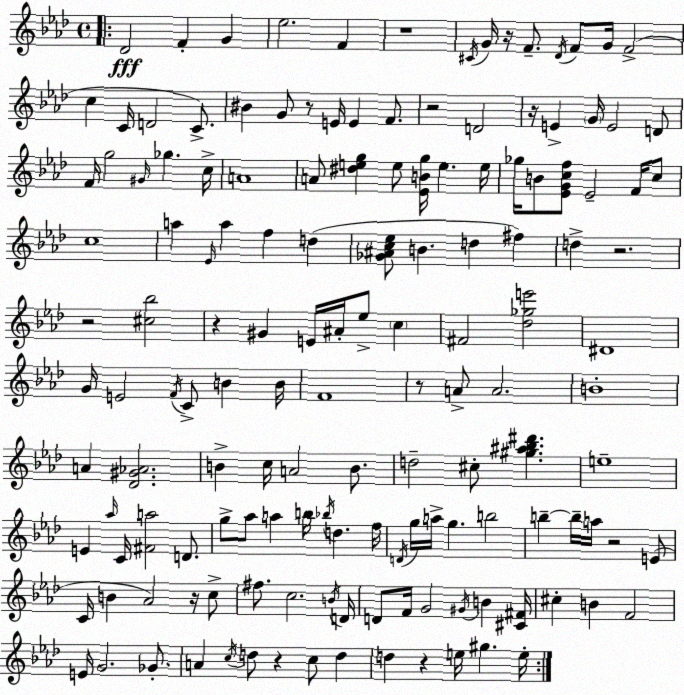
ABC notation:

X:1
T:
M:C
L:1/8
K:Ab
|: !fff!D4 .F2 G2 | e6 F2 | z8 | {/^C/2} G/2 z/2 !tenuto!F3/2 {/D/2} F G/2 (!accent!F4 |
c2 C/2 =D4 !accent!C3/2) | ^B2 G z =E/2 =E2 F3/2 | z4 =D4 | z/2 !accent!=E2 G/2 =E4 =D |
F/2 g4 {^G/2} _g3 !accent!c/2 | =A8 | =A [^d=eg]2 =e [_E=Bg]/2 =e3 =e/2 | _g/2 =B [E=Gcf] !tenuto!E4 F/2 c |
c8 | =a2 {E/2} =a2 f2 (=d2 | [_G^Ace] =B3 =d2 ^f2) | !accent!=d2 z6 |
z4 [^cb]4 | z2 ^G2 =E/2 .^A/2 !accent!_e c2 | ^F4 [d_g=e']4 | ^D8 |
G/2 =E4 {/F/2} !accent!C =B2 =B/2 | F8 | z !accent!=A =A6 | .=B8 |
=A2 [D^G_A]6 | !accent!=B2 c/2 =A4 =B3/2 | !tenuto!=d4 .^c [^g^ab^d']3 | !tenuto!=e8 |
=E2 {a/2} C/2 [^F=a]4 =D3/2 | !accent!g a =a2 =b/2 {/_b/2} =d3 f/2 | {/=D/2} g/2 !accent!=a/2 g3 =b4 | !tenuto!=b2- !tenuto!=b/2 =a/2 z4 (=E |
C/2 =B2 A4) z/2 !accent!c | ^f3/2 c6 {/=B/2} =D/2 | =D F/2 G4 {/^G/2} =B2 [^C^F]/2 | .^c2 =B2 F4 |
=E/2 G6 ._G3/2 | =A2 {/c/2} =d z2 c =d2 | =d2 z2 =e/2 ^g3 .=e/2 :|